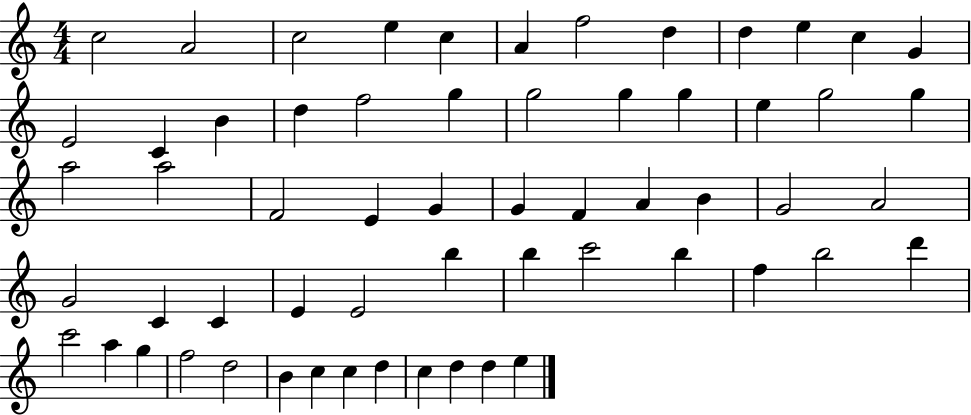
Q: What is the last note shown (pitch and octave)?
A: E5